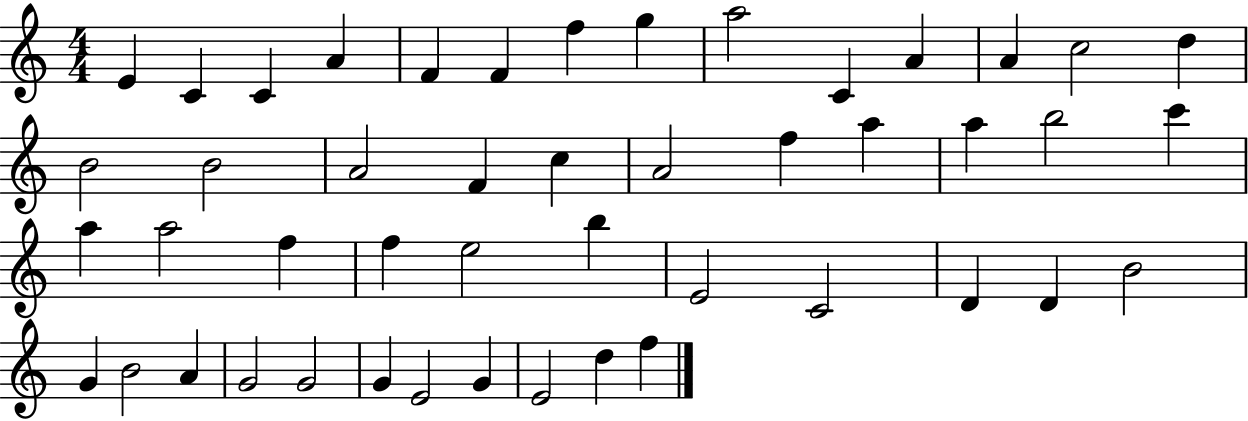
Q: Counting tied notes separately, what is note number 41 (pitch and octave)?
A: G4